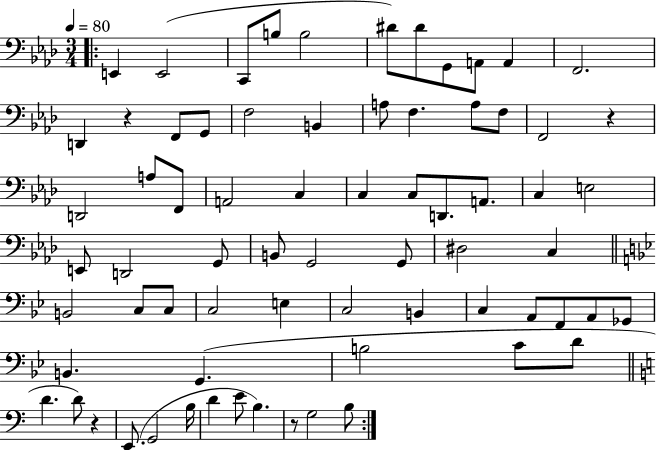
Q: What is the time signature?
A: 3/4